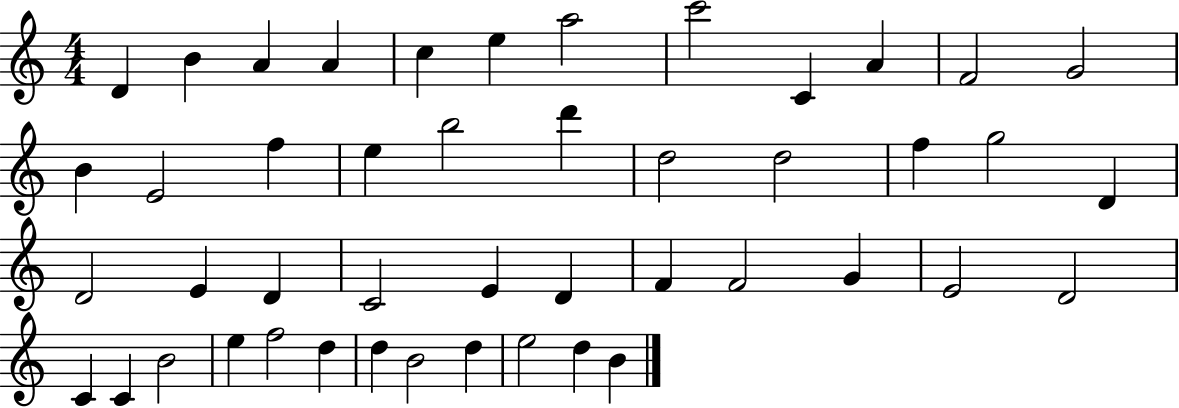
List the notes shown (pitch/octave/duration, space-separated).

D4/q B4/q A4/q A4/q C5/q E5/q A5/h C6/h C4/q A4/q F4/h G4/h B4/q E4/h F5/q E5/q B5/h D6/q D5/h D5/h F5/q G5/h D4/q D4/h E4/q D4/q C4/h E4/q D4/q F4/q F4/h G4/q E4/h D4/h C4/q C4/q B4/h E5/q F5/h D5/q D5/q B4/h D5/q E5/h D5/q B4/q